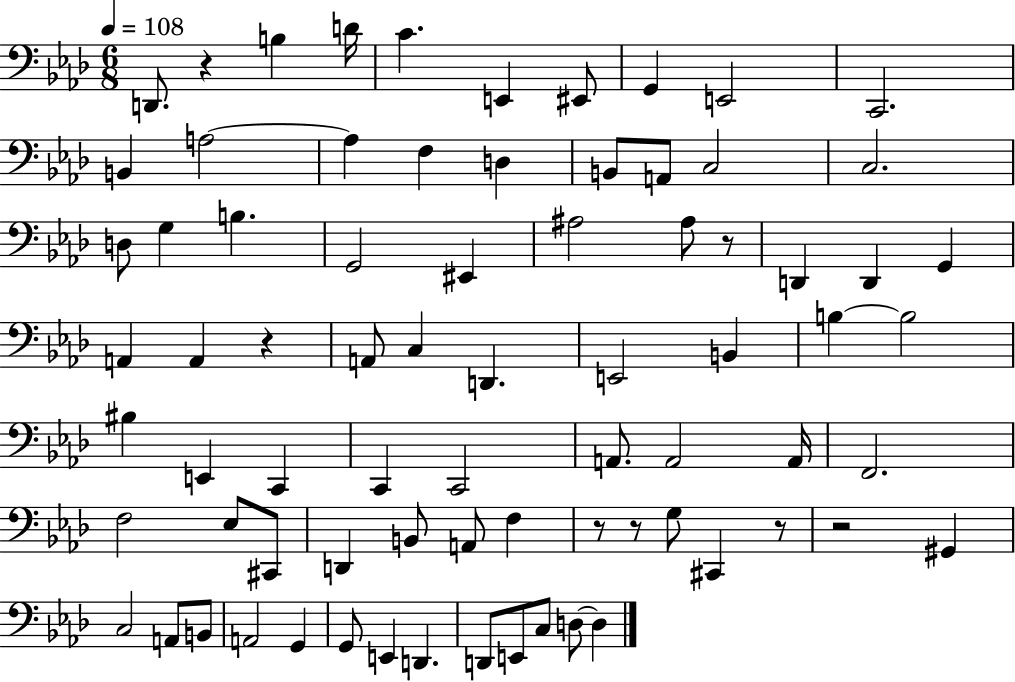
X:1
T:
M:6/8
L:1/8
Q:1/4=108
K:Ab clef=bass
=D,,3/2 z2 =B,2 =D/2 | C3 =E,,2 ^E,, | G,,2 =E,,4 | C,,6 |
=B,,2 =A,4- | =A,2 F,2 =D,2 | =B,, =A,, C,4 | C,6 |
=D, G,2 =B,3 | G,,4 ^E,,2 | ^A,4 ^A, z | =D,,2 =D,,2 G,,2 |
=A,,2 =A,,2 z2 | =A,, C,2 =D,,3 | =E,,4 =B,,2 | =B,2- =B,4 |
^B,2 =E,,2 C,,2 | C,,2 C,,4 | =A,,3/2 =A,,4 =A,,/2 | F,,6 |
F,4 E, ^C,, | =D,,2 =B,, =A,, F,2 | z z G, ^C,,2 z | z4 ^G,,2 |
C,4 =A,, =B,, | =A,,4 G,,2 | G,, =E,,2 =D,,3 | =D,, =E,, C, =D,- =D,2 |]